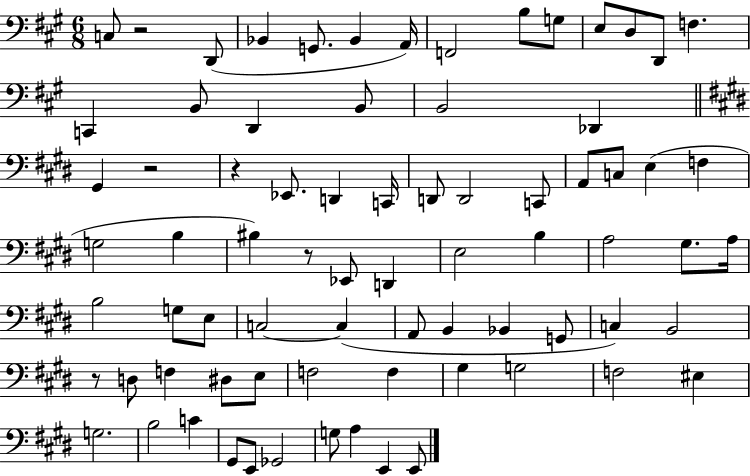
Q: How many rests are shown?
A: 5